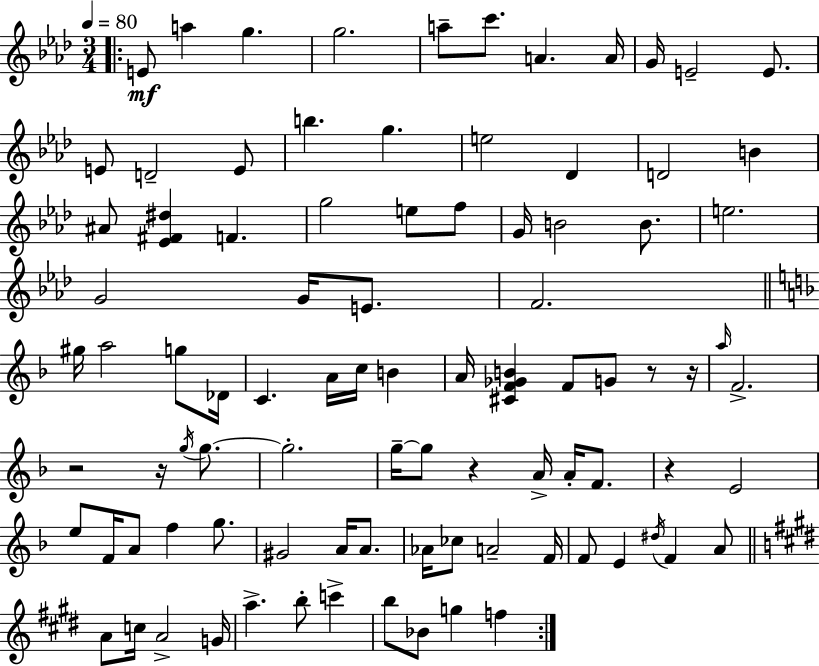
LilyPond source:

{
  \clef treble
  \numericTimeSignature
  \time 3/4
  \key f \minor
  \tempo 4 = 80
  \repeat volta 2 { \bar ".|:" e'8\mf a''4 g''4. | g''2. | a''8-- c'''8. a'4. a'16 | g'16 e'2-- e'8. | \break e'8 d'2-- e'8 | b''4. g''4. | e''2 des'4 | d'2 b'4 | \break ais'8 <ees' fis' dis''>4 f'4. | g''2 e''8 f''8 | g'16 b'2 b'8. | e''2. | \break g'2 g'16 e'8. | f'2. | \bar "||" \break \key d \minor gis''16 a''2 g''8 des'16 | c'4. a'16 c''16 b'4 | a'16 <cis' f' ges' b'>4 f'8 g'8 r8 r16 | \grace { a''16 } f'2.-> | \break r2 r16 \acciaccatura { g''16 } g''8.~ | g''2.-. | g''16--~ g''8 r4 a'16-> a'16-. f'8. | r4 e'2 | \break e''8 f'16 a'8 f''4 g''8. | gis'2 a'16 a'8. | aes'16 ces''8 a'2-- f'16 | f'8 e'4 \acciaccatura { dis''16 } f'4 a'8 | \break \bar "||" \break \key e \major a'8 c''16 a'2-> g'16 | a''4.-> b''8-. c'''4-> | b''8 bes'8 g''4 f''4 | }
}